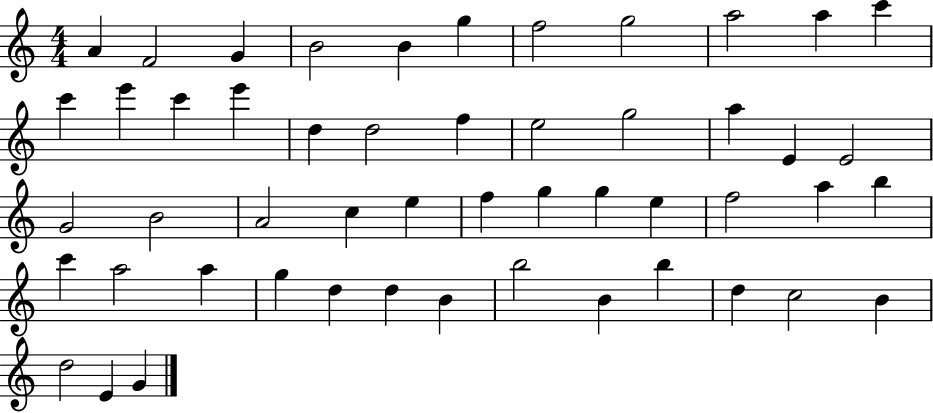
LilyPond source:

{
  \clef treble
  \numericTimeSignature
  \time 4/4
  \key c \major
  a'4 f'2 g'4 | b'2 b'4 g''4 | f''2 g''2 | a''2 a''4 c'''4 | \break c'''4 e'''4 c'''4 e'''4 | d''4 d''2 f''4 | e''2 g''2 | a''4 e'4 e'2 | \break g'2 b'2 | a'2 c''4 e''4 | f''4 g''4 g''4 e''4 | f''2 a''4 b''4 | \break c'''4 a''2 a''4 | g''4 d''4 d''4 b'4 | b''2 b'4 b''4 | d''4 c''2 b'4 | \break d''2 e'4 g'4 | \bar "|."
}